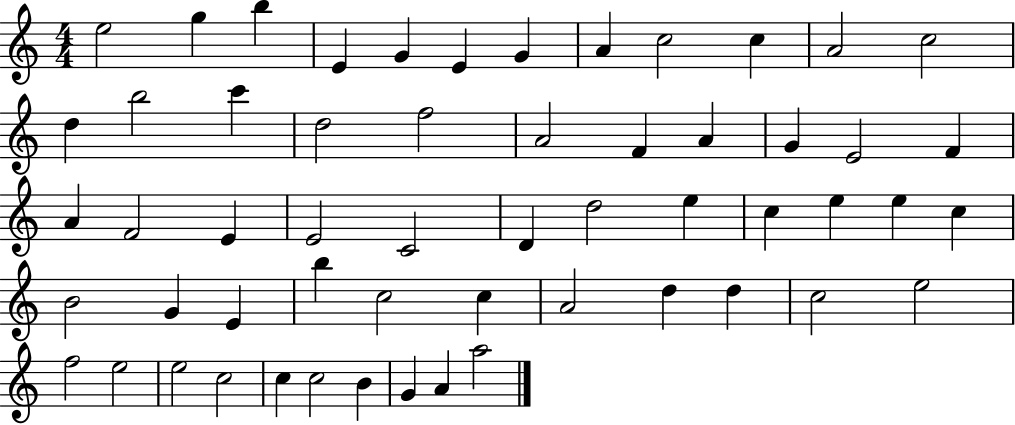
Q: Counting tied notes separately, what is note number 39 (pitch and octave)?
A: B5